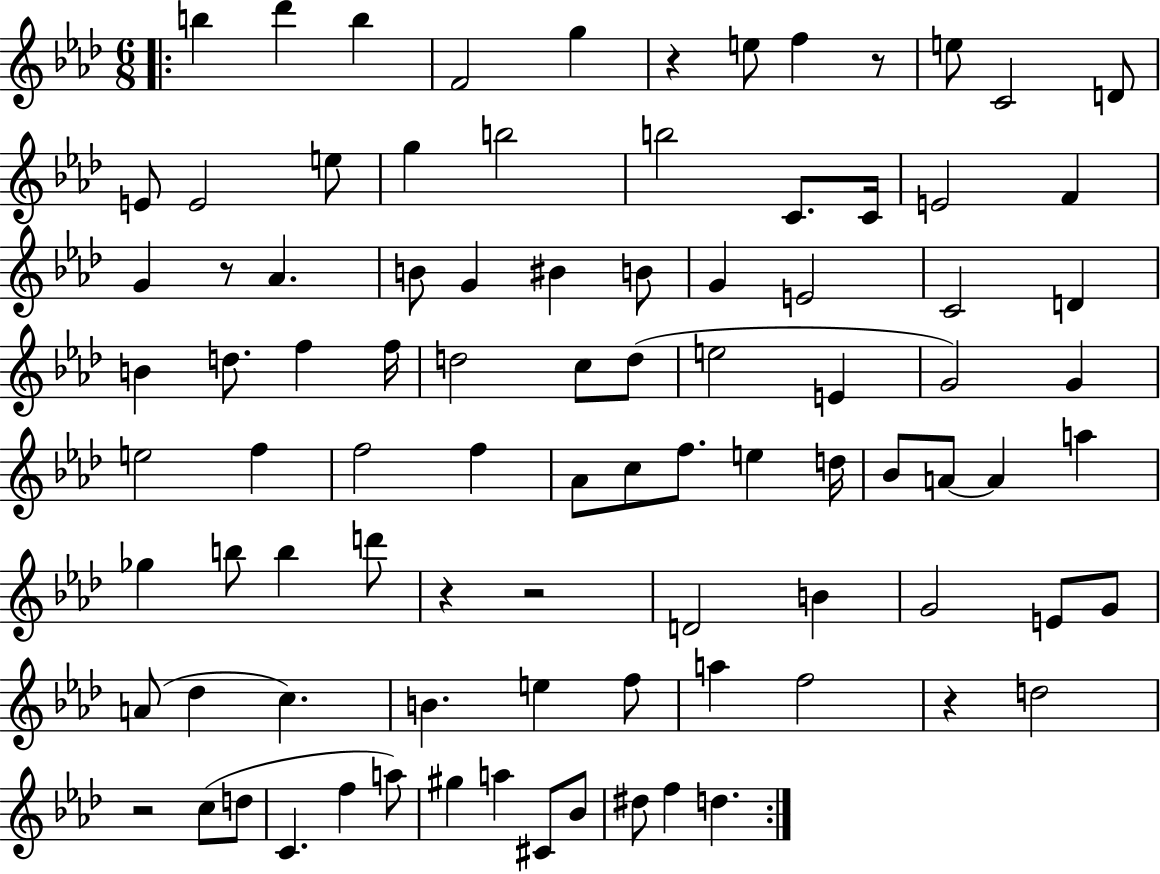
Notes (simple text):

B5/q Db6/q B5/q F4/h G5/q R/q E5/e F5/q R/e E5/e C4/h D4/e E4/e E4/h E5/e G5/q B5/h B5/h C4/e. C4/s E4/h F4/q G4/q R/e Ab4/q. B4/e G4/q B#4/q B4/e G4/q E4/h C4/h D4/q B4/q D5/e. F5/q F5/s D5/h C5/e D5/e E5/h E4/q G4/h G4/q E5/h F5/q F5/h F5/q Ab4/e C5/e F5/e. E5/q D5/s Bb4/e A4/e A4/q A5/q Gb5/q B5/e B5/q D6/e R/q R/h D4/h B4/q G4/h E4/e G4/e A4/e Db5/q C5/q. B4/q. E5/q F5/e A5/q F5/h R/q D5/h R/h C5/e D5/e C4/q. F5/q A5/e G#5/q A5/q C#4/e Bb4/e D#5/e F5/q D5/q.